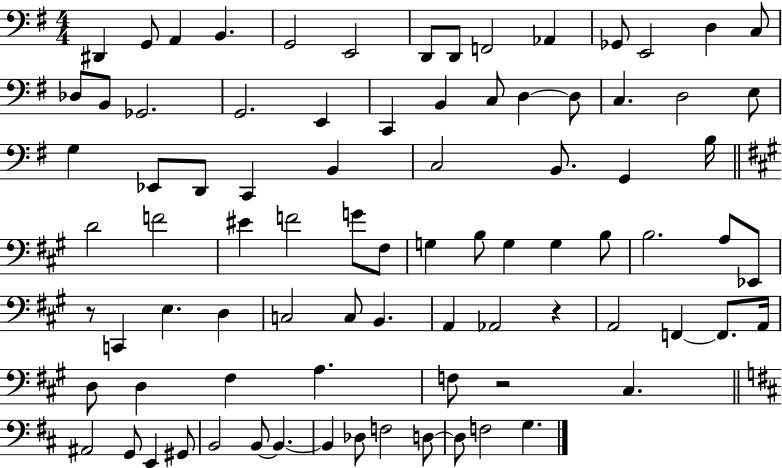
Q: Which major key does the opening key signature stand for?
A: G major